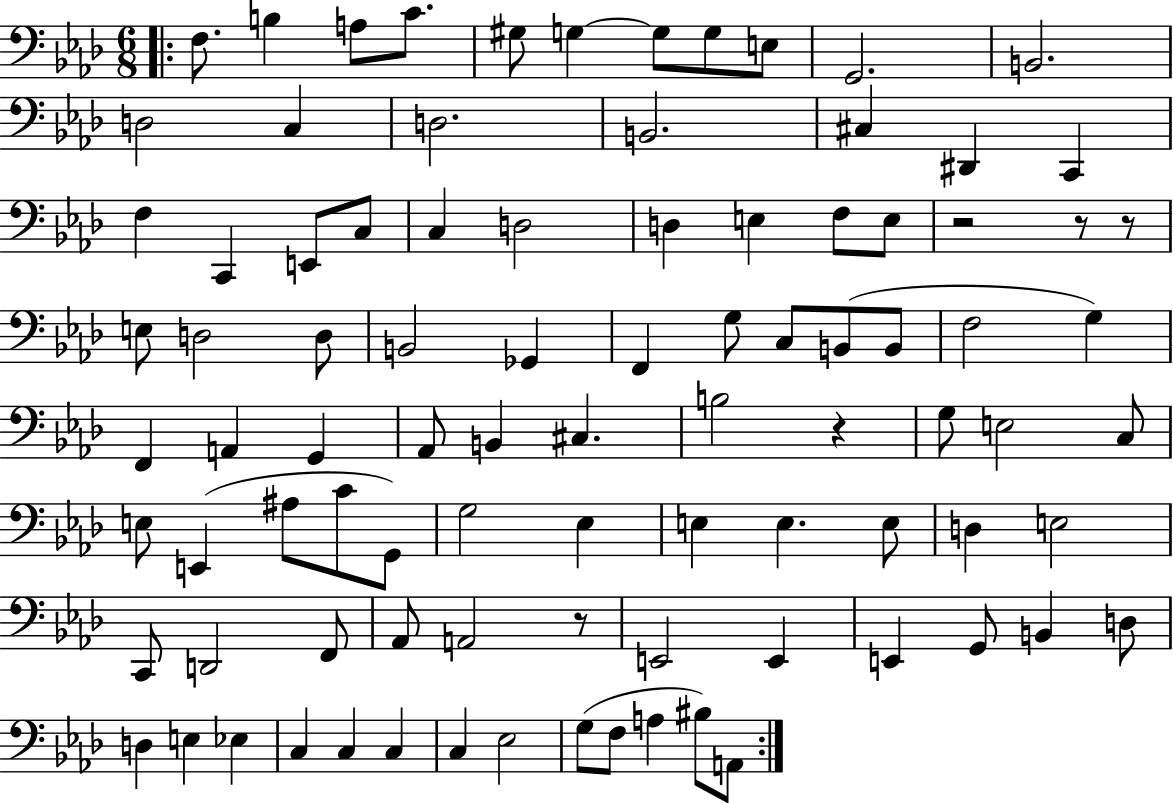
X:1
T:
M:6/8
L:1/8
K:Ab clef=bass
|: F,3/2 =B,2 =A, C3/2 | ^G, =G,2- =G, =G, =E, | G,,6 | =B,,6 |
=D,4 C,2 | =D,6 | =B,,6 | ^C,2 ^D,,2 =C,,2 |
F,2 C,,2 =E,, C, | C,2 =D,4 | =D,2 =E,2 F, =E, | z4 z z |
=E, =D,4 =D, | =B,,4 _G,,2 | F,,2 G, C, (=B,, =B,, | F,4 G,2) |
F,,2 =A,,2 G,,2 | A,, =B,,2 ^C,3 | =B,4 z2 | G, =E,4 C, |
=E, (=E,,2 ^A, C G,,) | G,4 E,2 | =E,2 =E,3 =E, | =D,2 =E,4 |
C,, =D,,4 F,, | A,, =A,,4 z | =E,,4 =E,,2 | =E,,2 G,, =B,,2 =D, |
=D,2 =E,2 _E,2 | C,2 C,2 C,2 | C,2 E,4 | (G, F, =A,2 ^B,) =A,, :|